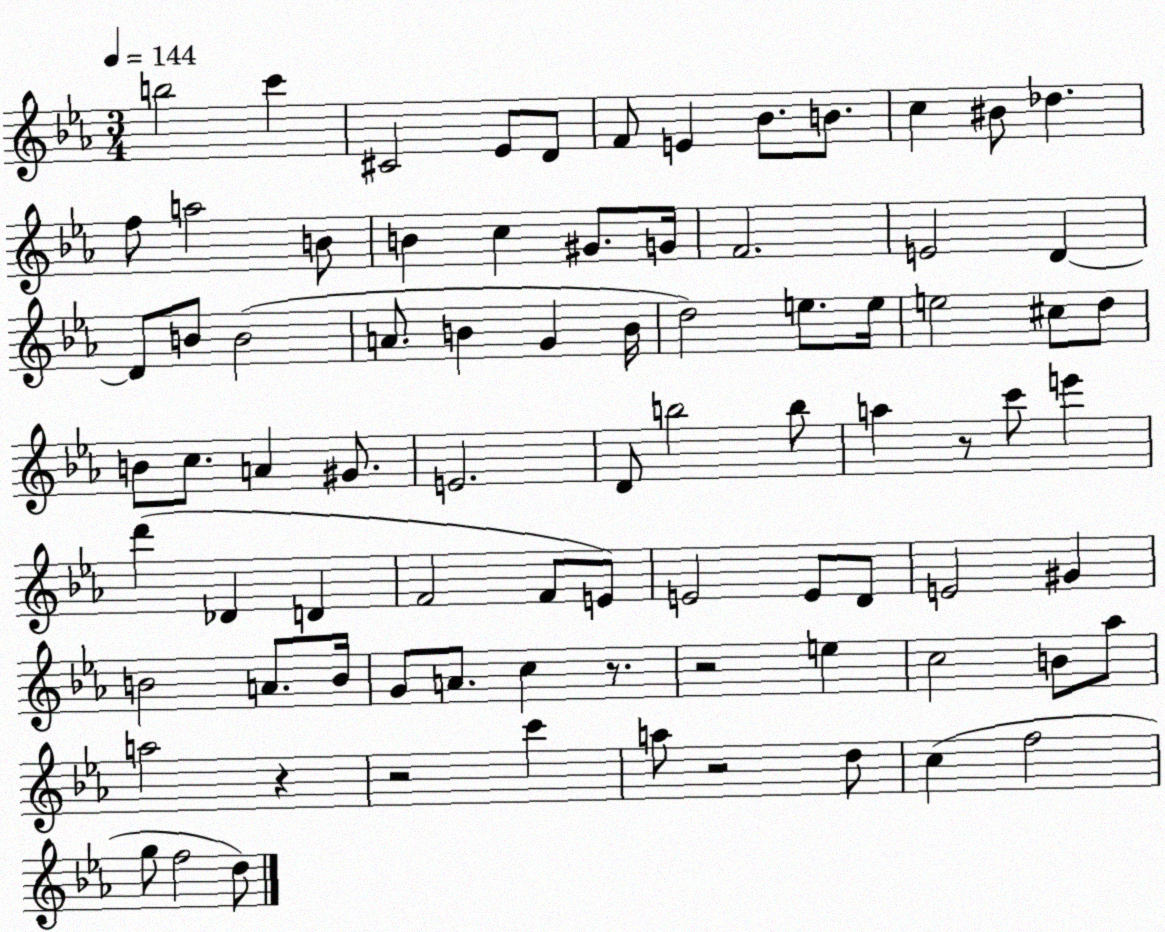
X:1
T:
M:3/4
L:1/8
Q:1/4=144
K:Eb
=b4 c'2 | ^C4 E D | F =E2 B3/2 =B3/2 | c2 ^B _d3 |
f =a4 =B | =B2 c2 ^G3/2 =G/2 | F6 | =E4 D2- |
D =B (=B4 | =A3/2 =B2 G2 =B/2 | d4) =e3/2 =e/2 | =e4 ^c d |
=B c3/2 =A2 ^G3/2 | =E6 | D =b4 =b | =a2 z c' =e'2 |
(d'2 _D2 =D2 | F4 F =E) | =E4 =E D | =E4 ^G2 |
=B4 =A3/2 =B/2 | G =A3/2 c2 z3/2 | z4 =e2 | c4 =B a |
=a4 z2 | z4 c'2 | =a z4 d | (c2 f4 |
g f4 d) |]